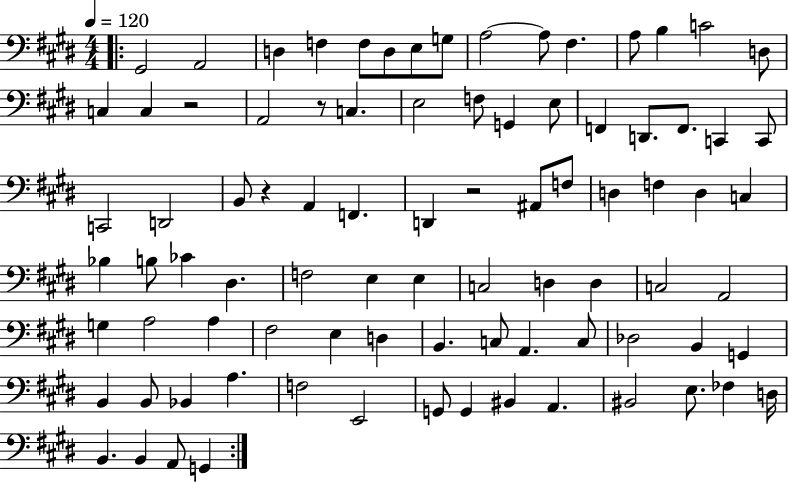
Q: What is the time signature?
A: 4/4